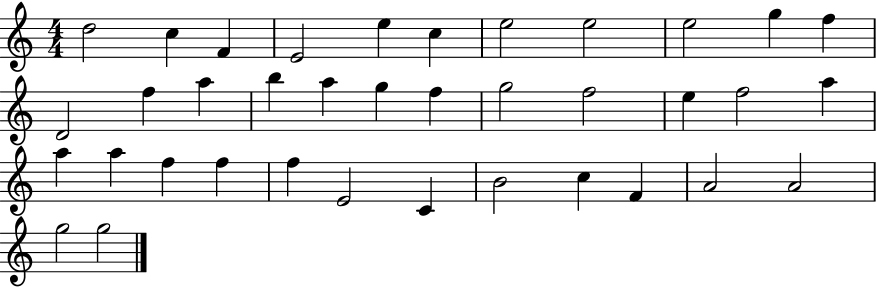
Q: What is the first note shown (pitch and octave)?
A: D5